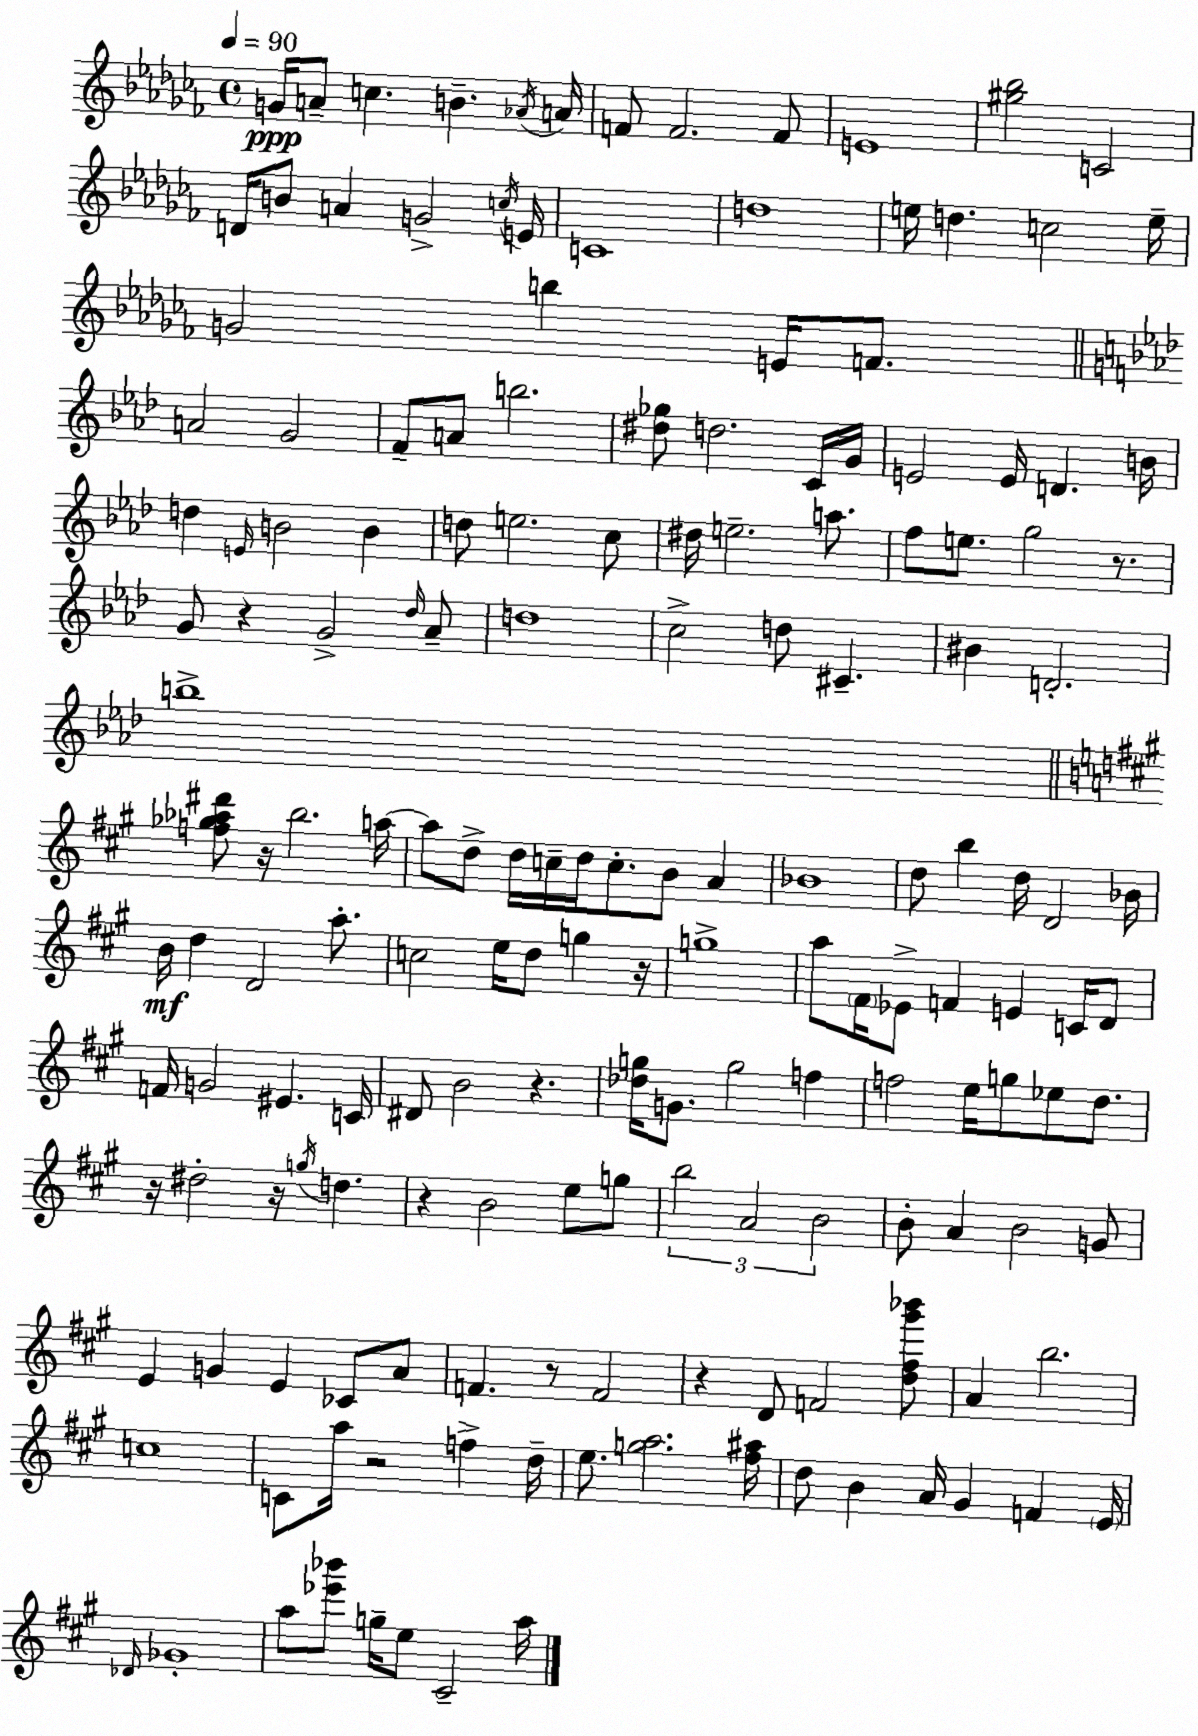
X:1
T:
M:C
L:1/8
Q:1/4=90
K:Abm
!ppp!=G/2 !tenuto!=A =c3 !tenuto!=B3 {/_A/2} =A/2 | =F =F6 =F | =E8 | [^gb]4 =C4 |
=D/2 =B =A2 !accent!=G4 {/=c/2} =E/2 | =C8 | =d8 | =e/2 =d3 =c4 !tenuto!=e/2 |
=G4 =b2 =E/2 =F3/2 ||
K:Ab
=A4 G4 | !tenuto!F =A =b6 | [^d_g] =d6 C/2 =G/2 | =E4 =E/2 =D3 =B/2 |
=d2 {=E/2} =B4 =B2 | =d =e6 c | ^d/2 !tenuto!=e6 =a3/2 | f =e3/2 g4 z3/2 |
G z2 !accent!G4 {d/2} !tenuto!A | =d8 | !accent!c4 =d !tenuto!^C3 | ^B2 .=D6 |
!accent!=b8 ||
K:A
[=f_g_a^d'] z/2 b6 =a/2- | a !accent!d d/2 !tenuto!=c/2 d/2 .=c3/2 B A2 | _B8 | d b2 d/2 D4 _B/2 |
!mf!B/2 d2 D4 .a3/2 | =c4 e/2 d =g2 z/2 | !accent!=g8 | a F/2 !accent!_E =F2 =E2 =C/2 D |
=F/2 =G4 ^E3 =C/2 | ^D B4 z3 | [_d=g]/2 =G3/2 =g4 =f2 | =f4 e/2 =g _e d3/2 |
z/2 .^d4 z/2 {/=g/2} =d3 | z2 B4 e =g | (3b4 A4 B4 | .B A2 B4 =G |
E2 =G2 E2 _C A | =F3 z =F4 | z2 D =F4 [d^fg'_b'] | A2 b6 |
=c8 | =C a/2 z4 !accent!=f2 !tenuto!d/2 | e3/2 [=ga]6 [f^a]/2 | d B2 A/2 G2 =F2 E/2 |
{_D/2} ._G8 | a [_e'_b'] !tenuto!=g/2 =e !tenuto!C4 a/2 |]